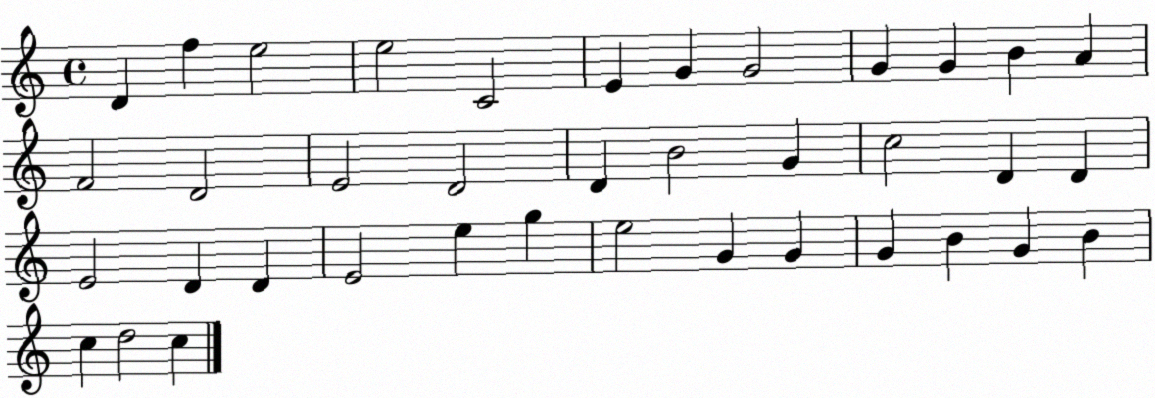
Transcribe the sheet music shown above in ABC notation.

X:1
T:
M:C
L:1/8
K:C
D2 f2 e4 | e4 C4 | E2 G2 G4 | G2 G2 B2 A2 |
F4 D4 | E4 D4 | D2 B4 G2 | c4 D2 D2 |
E4 D2 D2 | E4 e2 g2 | e4 G2 G2 | G2 B2 G2 B2 |
c2 d4 c2 |]